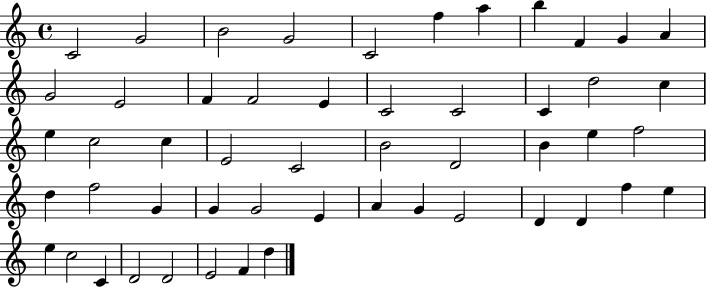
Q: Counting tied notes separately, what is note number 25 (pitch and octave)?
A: E4